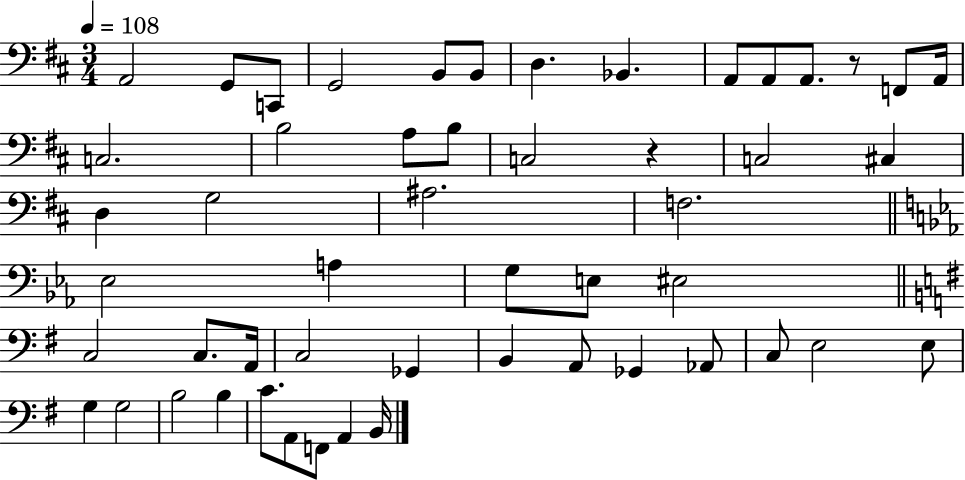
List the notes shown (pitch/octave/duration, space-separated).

A2/h G2/e C2/e G2/h B2/e B2/e D3/q. Bb2/q. A2/e A2/e A2/e. R/e F2/e A2/s C3/h. B3/h A3/e B3/e C3/h R/q C3/h C#3/q D3/q G3/h A#3/h. F3/h. Eb3/h A3/q G3/e E3/e E#3/h C3/h C3/e. A2/s C3/h Gb2/q B2/q A2/e Gb2/q Ab2/e C3/e E3/h E3/e G3/q G3/h B3/h B3/q C4/e. A2/e F2/e A2/q B2/s